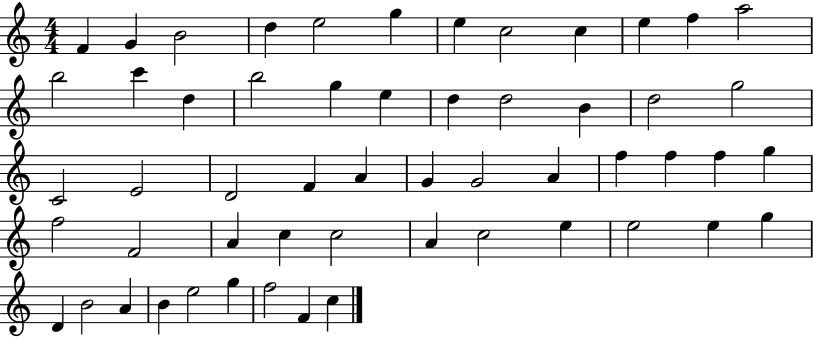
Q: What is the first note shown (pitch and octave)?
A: F4